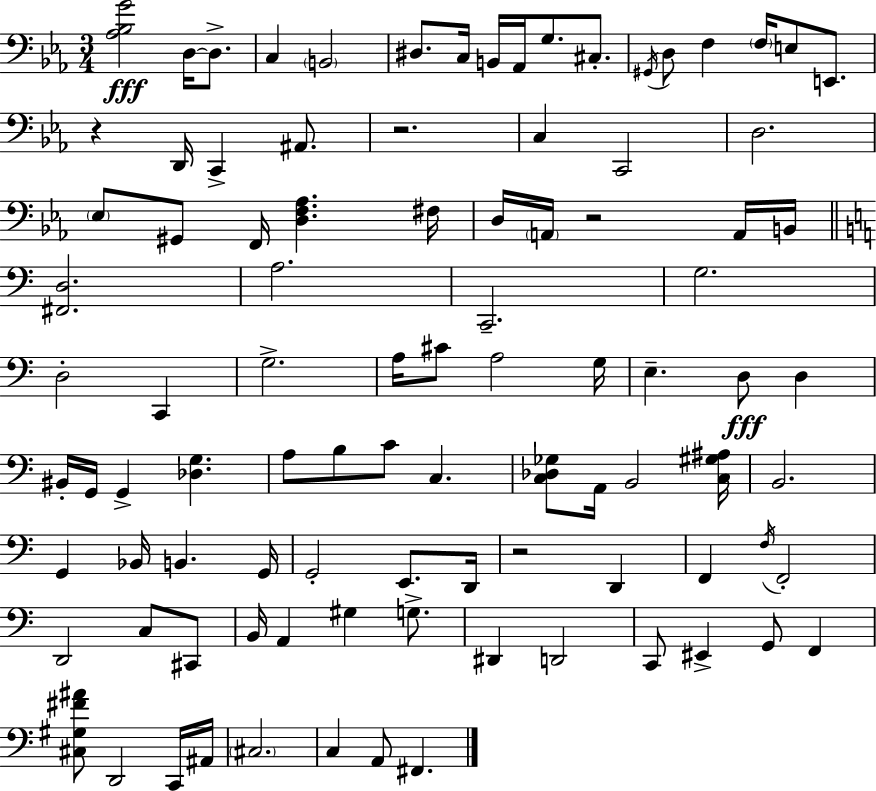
X:1
T:
M:3/4
L:1/8
K:Cm clef=bass
!fff![A,B,G]4 D,/2- !accent!D,3/2 | C,2 =B,,4 | ^D,3/2 C,/2 =B,,/2 A,,/2 G,3/2 .^C,3/2 | {/^G,,/2} D, F,2 F,/2 =E, =E,,3/2 |
z2 D,,/2 !accent!C,,2 ^A,,3/2 | z6 | C,2 C,,4 | D,6 |
E, ^G,, F,,/2 [D,F,A,]3 ^F,/2 | D,/2 =A,,/2 z4 =A,,/2 =B,,/2 ||
K:C clef=bass
[^F,,D,]6 | A,6 | !tenuto!C,,6 | G,6 |
.D,4 C,,2 | !accent!G,6 | A,/2 ^C A,4 G,/2 | !tenuto!E,3 !fff!D, D,2 |
.^B,,/2 G,,/2 !accent!G,,2 [_D,G,]3 | A, B, C C,3 | [C,_D,_G,] A,,/2 B,,4 [C,^G,^A,]/2 | B,,6 |
G,,2 _B,,/2 =B,,3 G,,/2 | .G,,4 E,,3/2 D,,/2 | z4 D,,2 | F,,2 {/F,/2} .F,,4 |
D,,4 C, ^C,, | B,,/2 A,,2 ^G,2 !accent!=G,3/2 | ^D,,2 =D,,4 | C,, !accent!^E,,2 G,, F,,2 |
[^C,^G,^F^A] D,,4 =C,,/2 ^A,,/2 | ^C,6 | C,2 A,, ^F,,3 |]